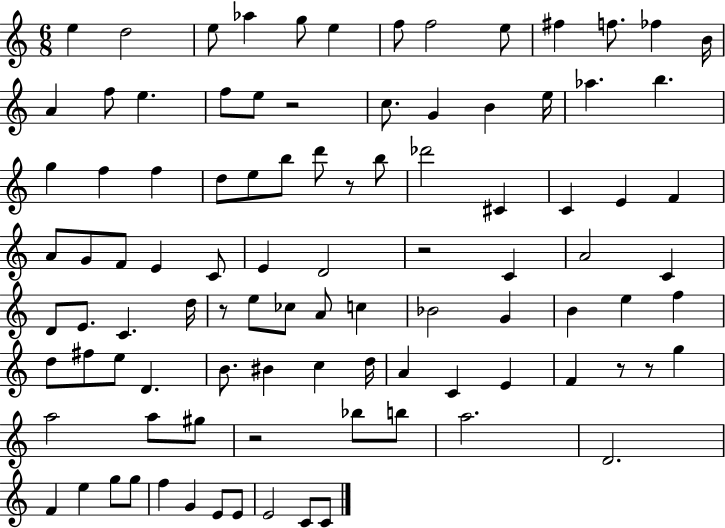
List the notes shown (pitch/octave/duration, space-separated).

E5/q D5/h E5/e Ab5/q G5/e E5/q F5/e F5/h E5/e F#5/q F5/e. Fb5/q B4/s A4/q F5/e E5/q. F5/e E5/e R/h C5/e. G4/q B4/q E5/s Ab5/q. B5/q. G5/q F5/q F5/q D5/e E5/e B5/e D6/e R/e B5/e Db6/h C#4/q C4/q E4/q F4/q A4/e G4/e F4/e E4/q C4/e E4/q D4/h R/h C4/q A4/h C4/q D4/e E4/e. C4/q. D5/s R/e E5/e Cb5/e A4/e C5/q Bb4/h G4/q B4/q E5/q F5/q D5/e F#5/e E5/e D4/q. B4/e. B#4/q C5/q D5/s A4/q C4/q E4/q F4/q R/e R/e G5/q A5/h A5/e G#5/e R/h Bb5/e B5/e A5/h. D4/h. F4/q E5/q G5/e G5/e F5/q G4/q E4/e E4/e E4/h C4/e C4/e